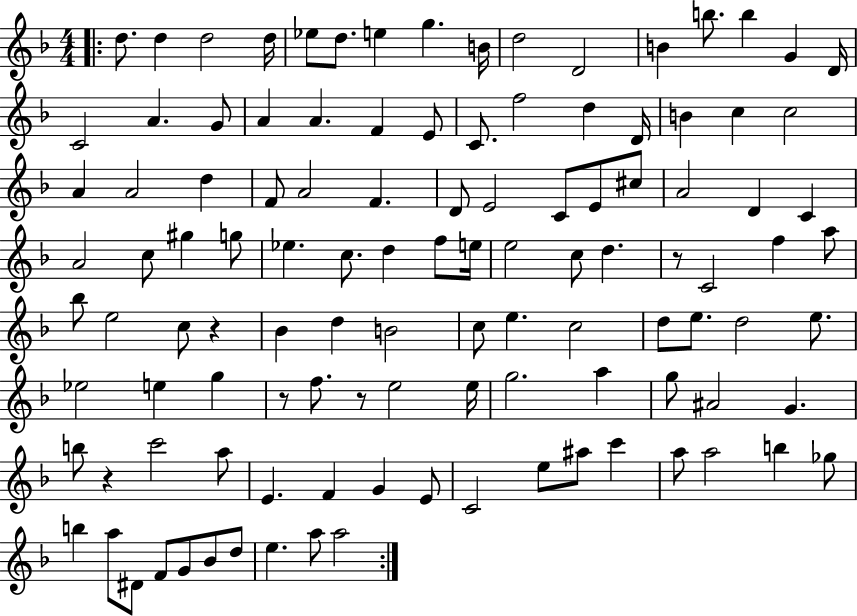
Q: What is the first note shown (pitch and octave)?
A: D5